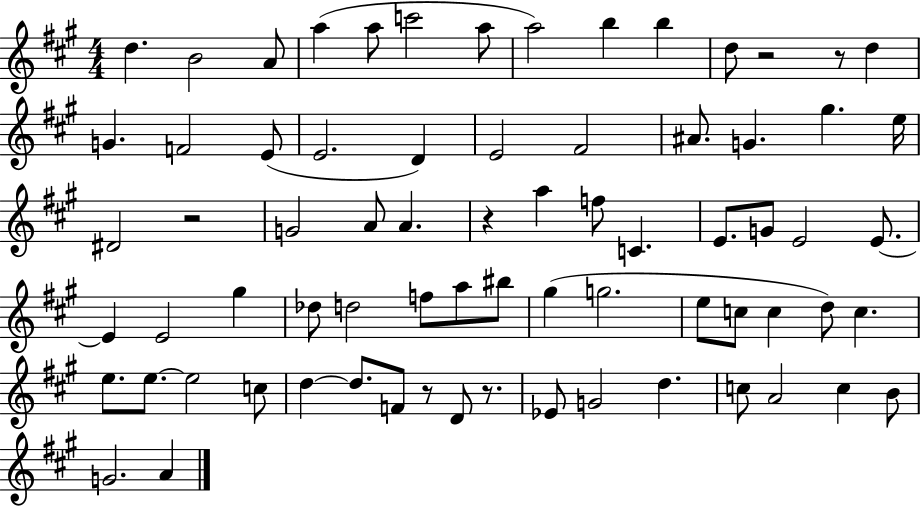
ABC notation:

X:1
T:
M:4/4
L:1/8
K:A
d3 B4 A | (a2 a =c'4 a | a4) b2 b2 | d z4 z d2 |
=G3 =F4 (E | E6 D2) | E4 F4 | ^A3/2 =G3 ^g3 e/2 |
^D4 z4 | =G4 A A3 | z2 a2 =f =C3 | E3/2 =G E4 E3/2- |
E2 E4 g2 | _d =d4 =f a ^b | (g2 =g6 | e =c =c2 d) =c3 |
e3/2 e3/2- e4 =c | d2- d3/2 =F z D z3/2 | _E =G4 d3 | =c A4 =c2 B |
=G6 A2 |]